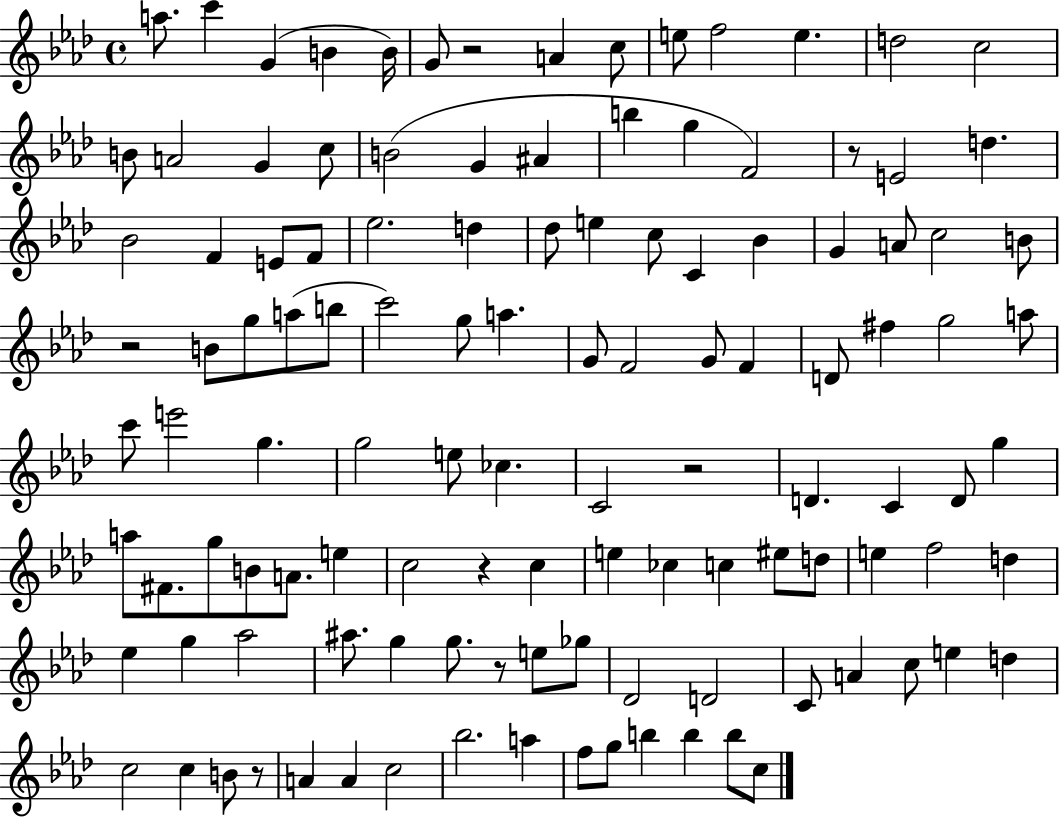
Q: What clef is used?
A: treble